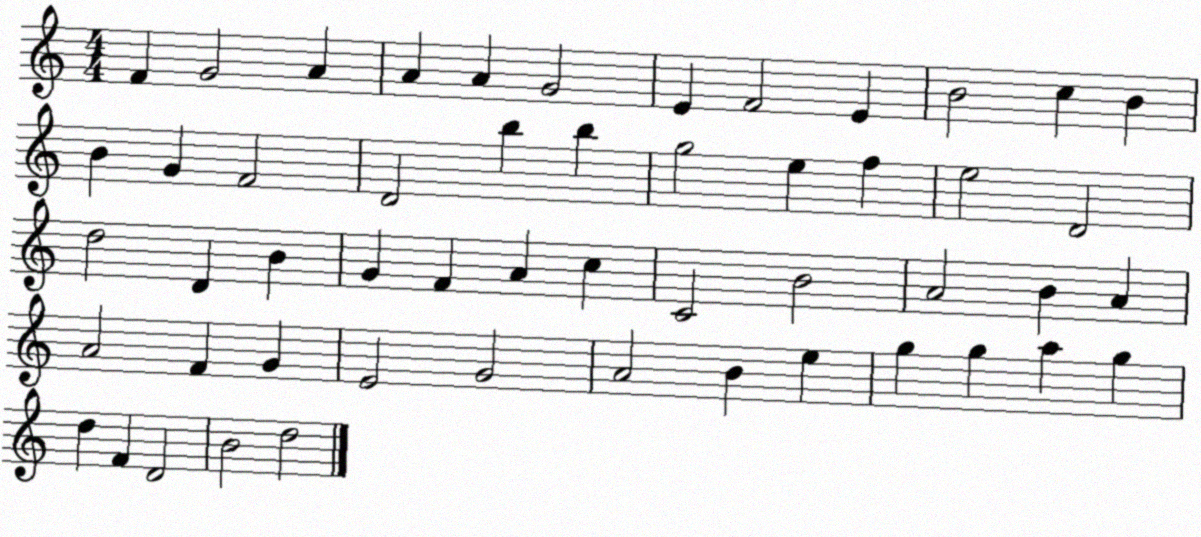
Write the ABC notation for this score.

X:1
T:
M:4/4
L:1/8
K:C
F2 G4 A2 | A2 A2 G4 | E2 F4 E2 | B4 c2 B2 |
B2 G2 F4 | D4 b2 b2 | g4 e2 f2 | e4 D4 |
d4 D2 B2 | G2 F2 A2 c2 | C4 B4 | A4 B2 A2 |
A4 F2 G2 | E4 G4 | A4 B2 e2 | g2 g2 a2 g2 |
d2 F2 D4 | B4 d4 |]